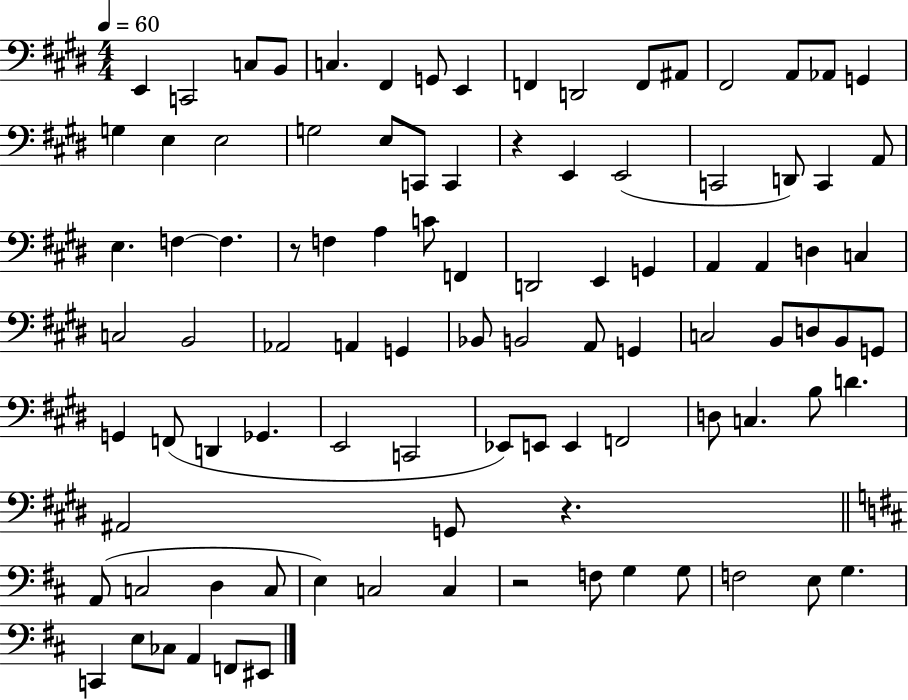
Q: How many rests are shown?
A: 4